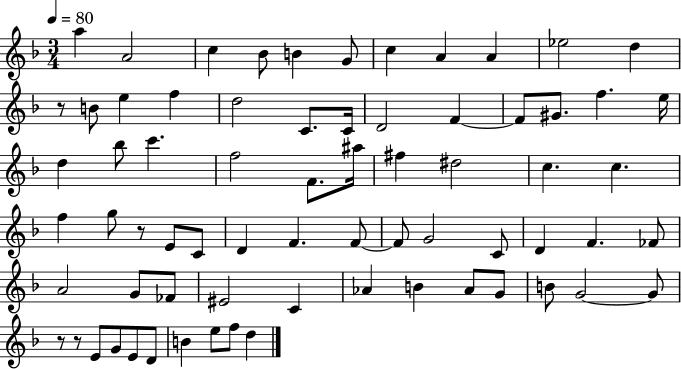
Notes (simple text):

A5/q A4/h C5/q Bb4/e B4/q G4/e C5/q A4/q A4/q Eb5/h D5/q R/e B4/e E5/q F5/q D5/h C4/e. C4/s D4/h F4/q F4/e G#4/e. F5/q. E5/s D5/q Bb5/e C6/q. F5/h F4/e. A#5/s F#5/q D#5/h C5/q. C5/q. F5/q G5/e R/e E4/e C4/e D4/q F4/q. F4/e F4/e G4/h C4/e D4/q F4/q. Fb4/e A4/h G4/e Fb4/e E#4/h C4/q Ab4/q B4/q Ab4/e G4/e B4/e G4/h G4/e R/e R/e E4/e G4/e E4/e D4/e B4/q E5/e F5/e D5/q